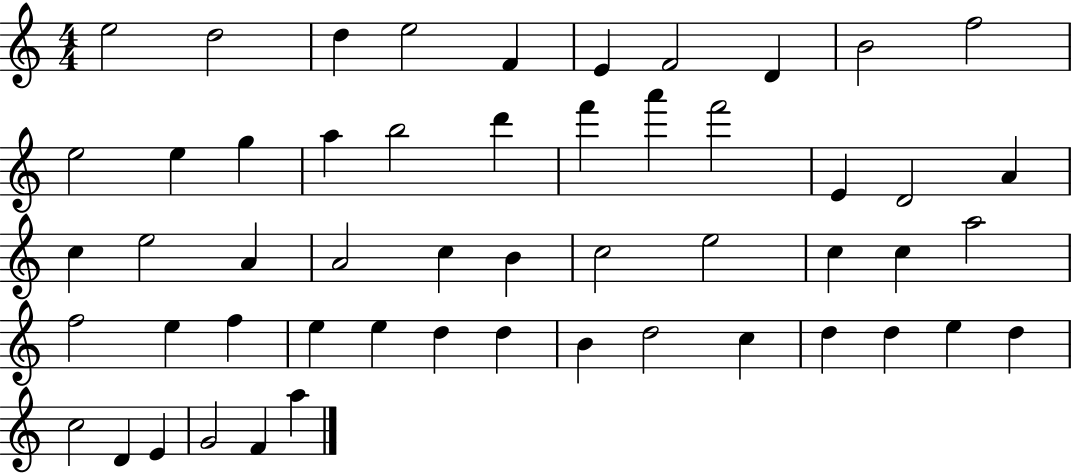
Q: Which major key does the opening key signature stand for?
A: C major